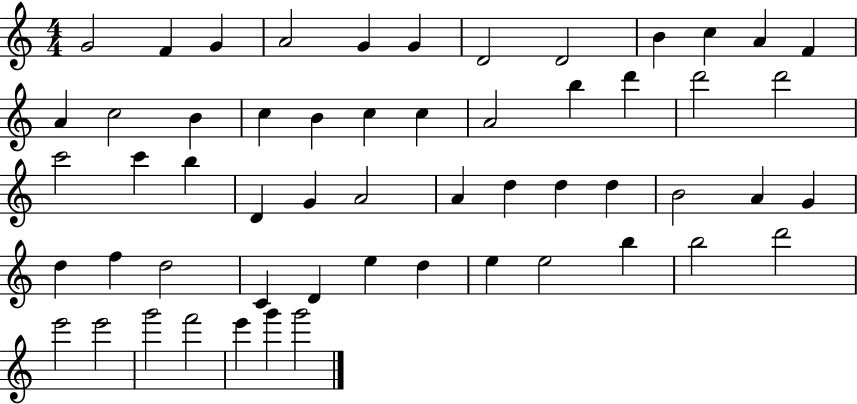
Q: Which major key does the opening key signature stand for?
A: C major